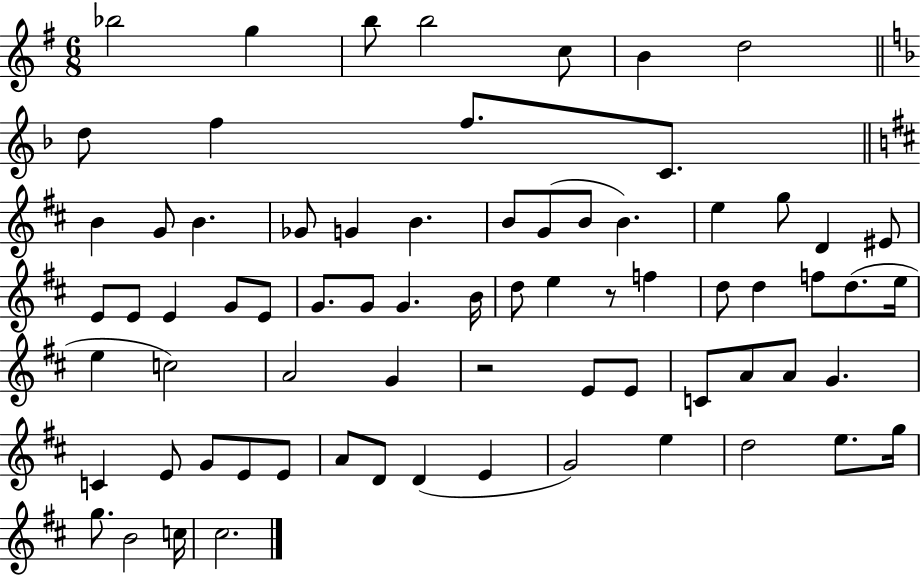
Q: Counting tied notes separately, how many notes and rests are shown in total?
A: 72